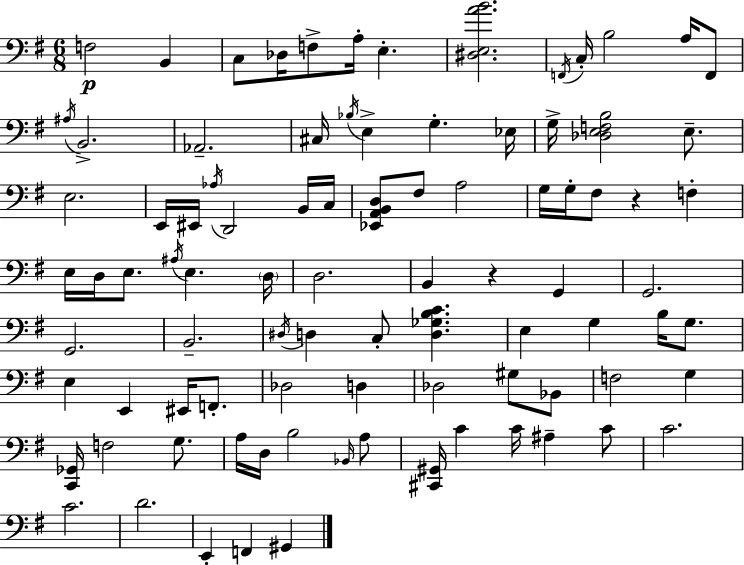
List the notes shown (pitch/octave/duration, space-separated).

F3/h B2/q C3/e Db3/s F3/e A3/s E3/q. [D#3,E3,A4,B4]/h. {F2/s} C3/s B3/h A3/s F2/e {A#3/s} B2/h. Ab2/h. C#3/s {Bb3/s} E3/q G3/q. Eb3/s G3/s [Db3,E3,F3,B3]/h E3/e. E3/h. E2/s E#2/s {Ab3/s} D2/h B2/s C3/s [Eb2,A2,B2,D3]/e F#3/e A3/h G3/s G3/s F#3/e R/q F3/q E3/s D3/s E3/e. {A#3/s} E3/q. D3/s D3/h. B2/q R/q G2/q G2/h. G2/h. B2/h. {D#3/s} D3/q C3/e [D3,Gb3,B3,C4]/q. E3/q G3/q B3/s G3/e. E3/q E2/q E#2/s F2/e. Db3/h D3/q Db3/h G#3/e Bb2/e F3/h G3/q [C2,Gb2]/s F3/h G3/e. A3/s D3/s B3/h {Bb2/s} A3/e [C#2,G#2]/s C4/q C4/s A#3/q C4/e C4/h. C4/h. D4/h. E2/q F2/q G#2/q